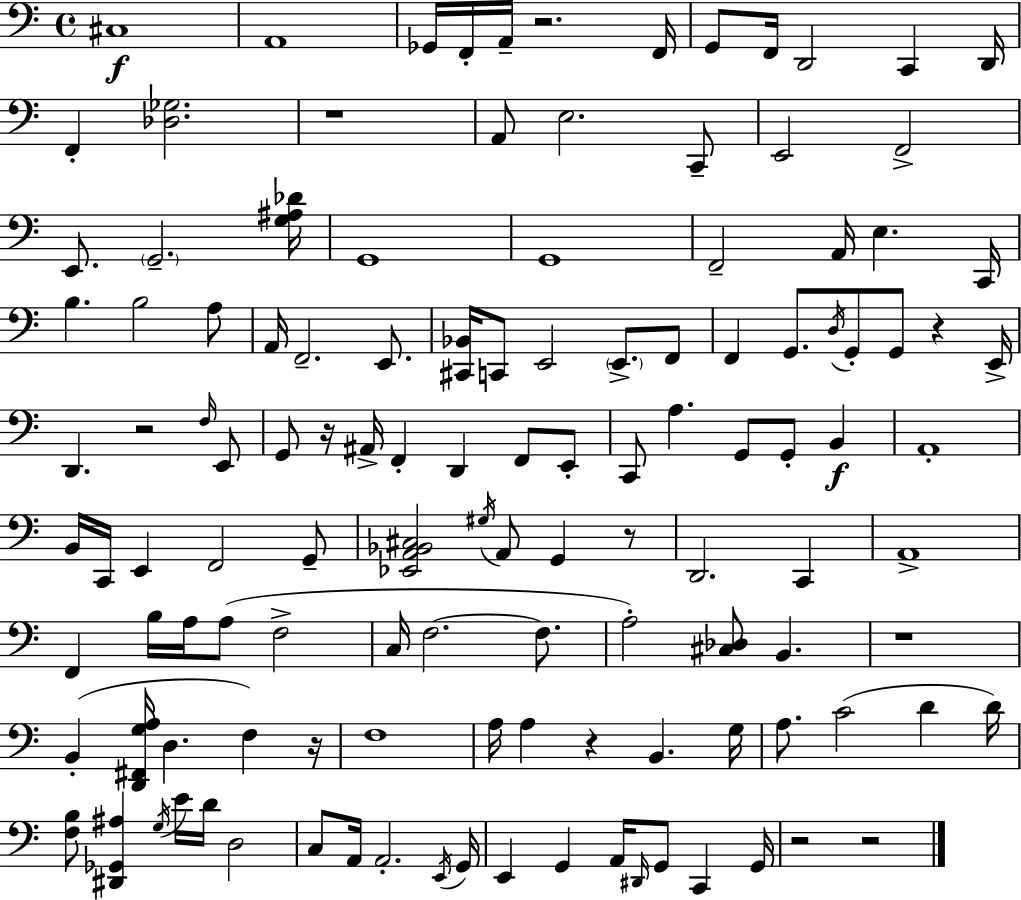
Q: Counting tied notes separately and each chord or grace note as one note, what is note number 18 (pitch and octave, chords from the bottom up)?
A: F2